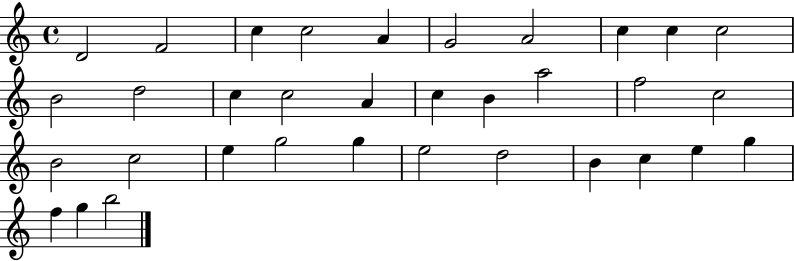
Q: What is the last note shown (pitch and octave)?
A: B5